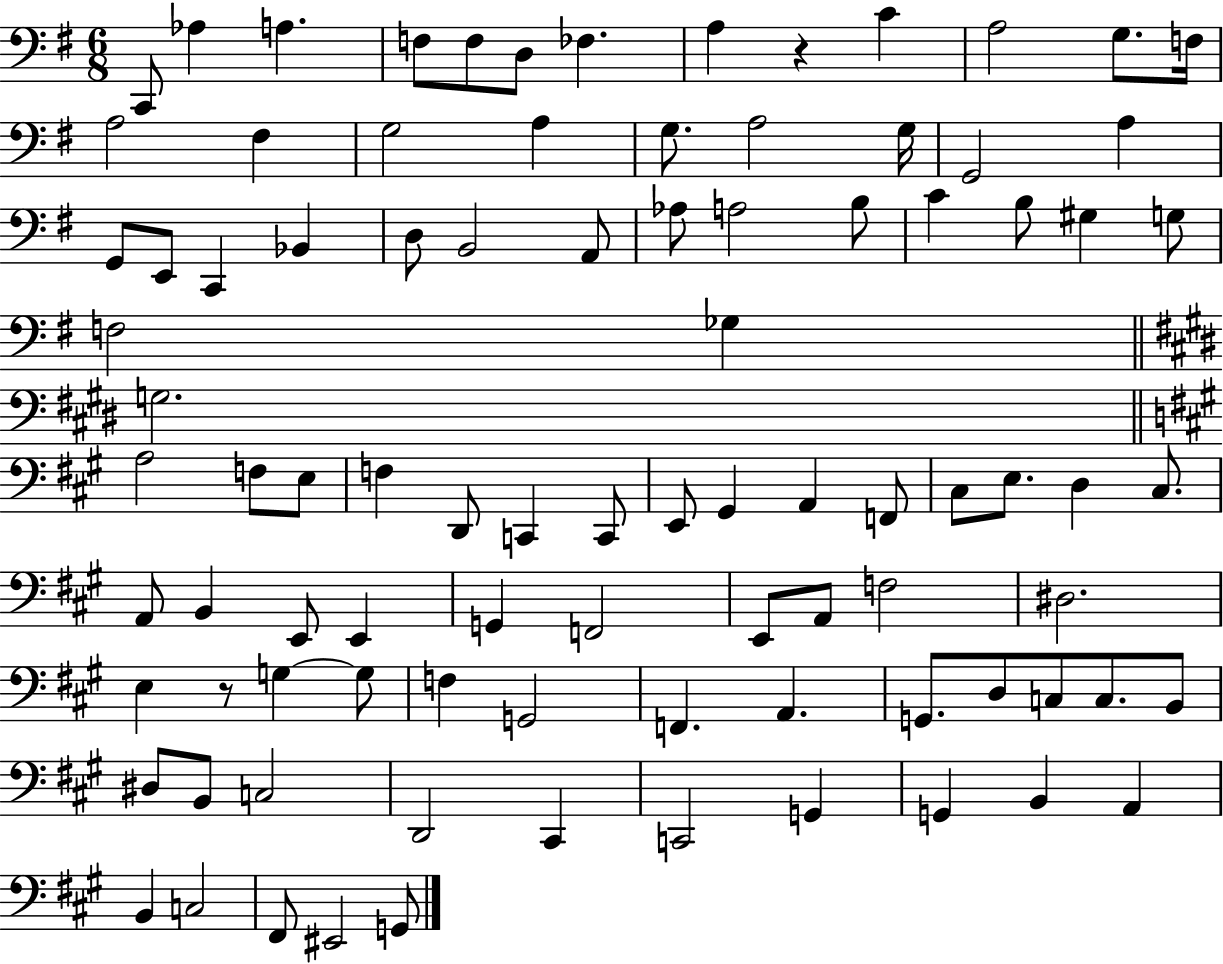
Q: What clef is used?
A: bass